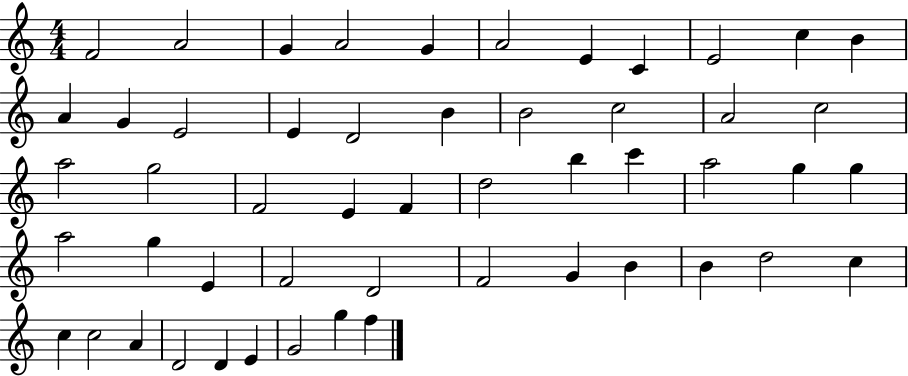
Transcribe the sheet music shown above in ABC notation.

X:1
T:
M:4/4
L:1/8
K:C
F4 A4 | G2 A4 G2 | A4 E2 C2 | E4 c2 B2 |
A2 G2 E4 | E2 D4 B2 | B4 c4 | A4 c4 |
a4 g4 | F4 E2 F2 | d4 b2 c'2 | a4 g2 g2 |
a4 g2 E2 | F4 D4 | F4 G2 B2 | B2 d4 c2 |
c2 c4 A2 | D4 D2 E2 | G4 g2 f2 |]